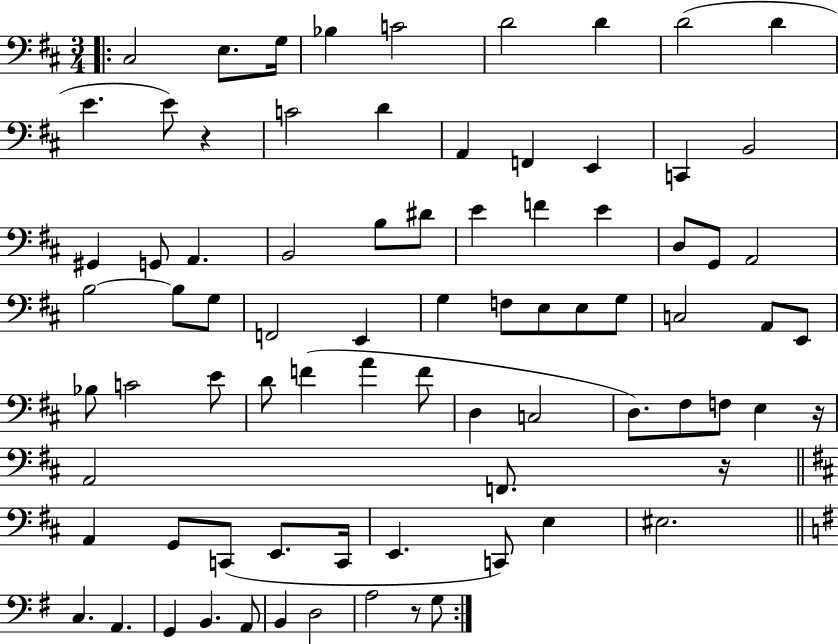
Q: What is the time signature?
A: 3/4